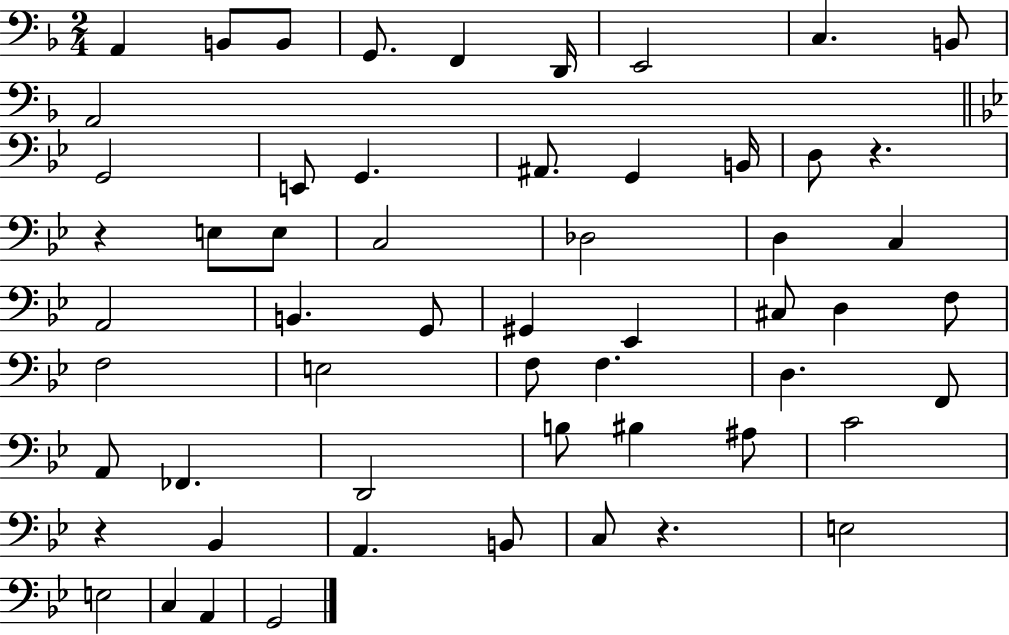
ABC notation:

X:1
T:
M:2/4
L:1/8
K:F clef=bass
A,,2 =B,, =B,, | G,,3/2 F,,2 D,,/2 | E,,4 | C,3 =B,, |
A,,4 ||
K:Bb clef=bass
G,,4 | =E,, G,,3 | ^A,,3/2 G,,2 =B,,/2 | D, z3 |
z2 =E, =E, | C,4 | _D,4 | D,2 C,2 |
A,,4 | =B,,3 G,, | ^G,,2 E,,2 | ^C, D,2 F, |
F,4 | =E,4 | F, F,3 | D,3 F,, |
A,, _F,,3 | D,,4 | =B, ^B,2 ^A, | C4 |
z2 B,,2 | A,,3 =B,, | C, z3 | =E,4 |
=E,4 | C,2 A,,2 | G,,4 |]